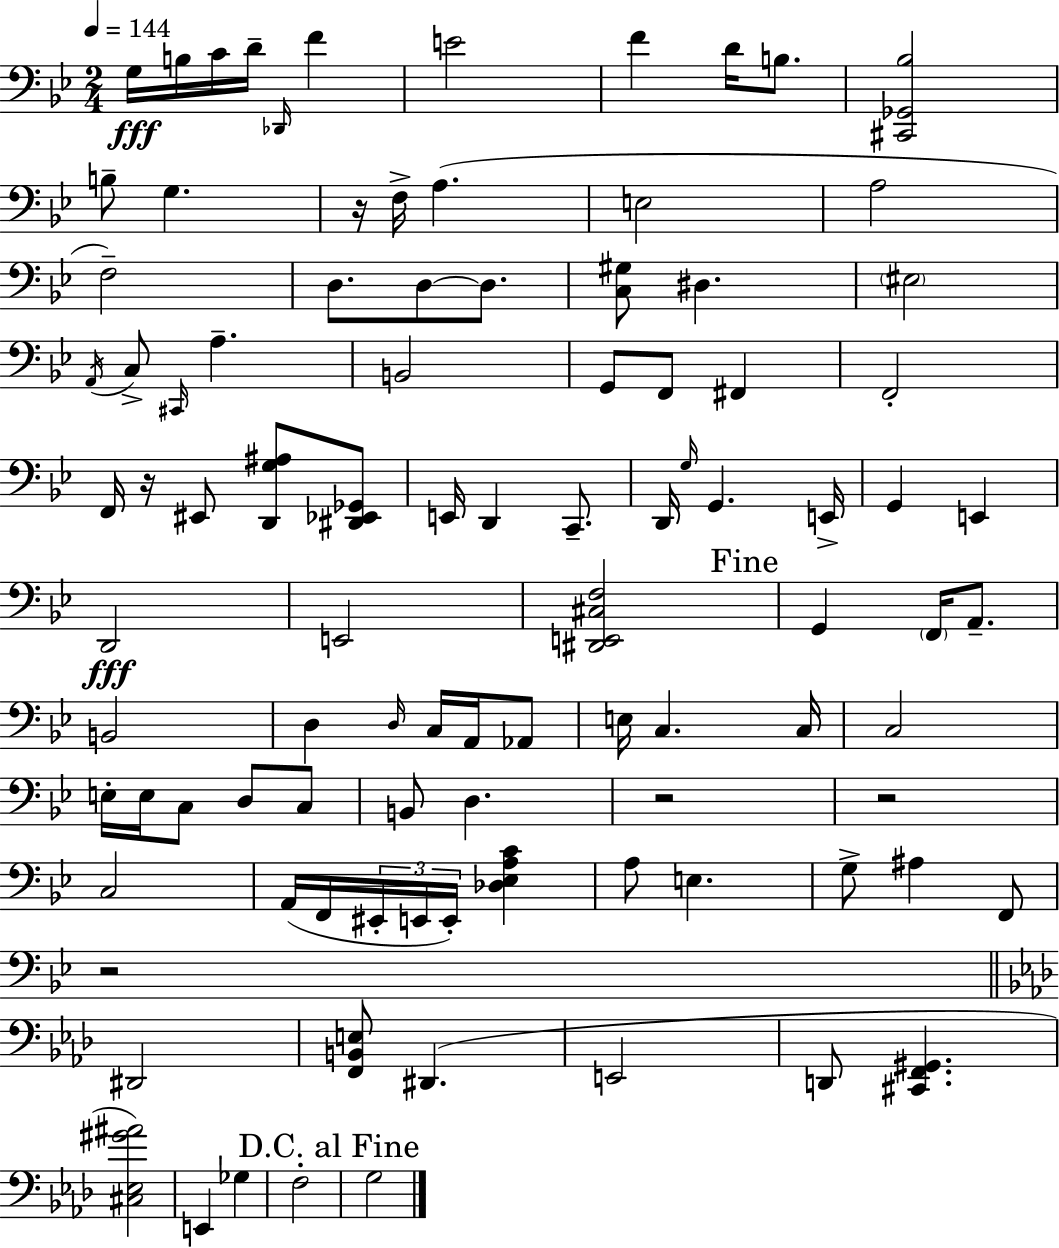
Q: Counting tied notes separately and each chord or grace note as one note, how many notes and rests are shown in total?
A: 97